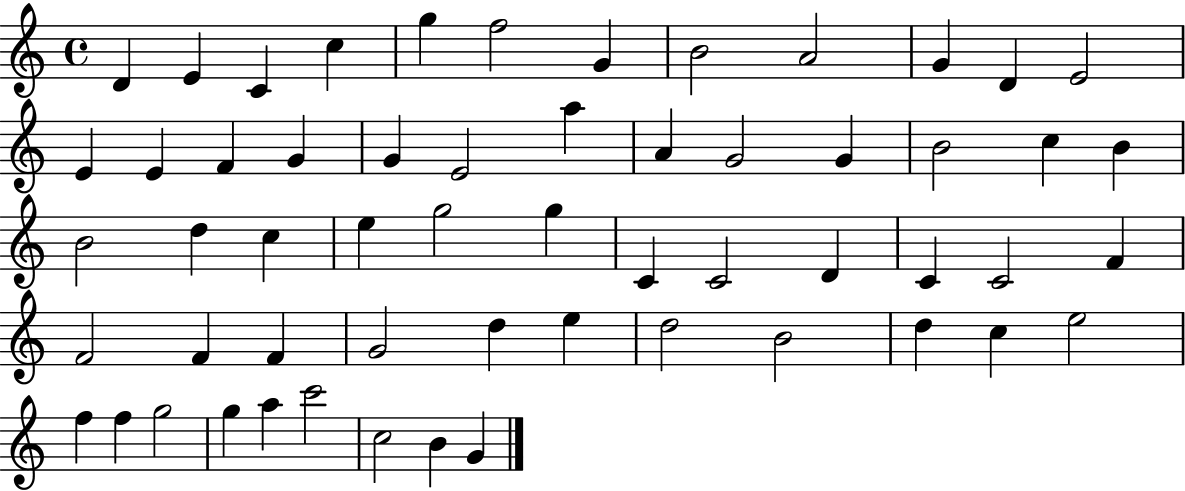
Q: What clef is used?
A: treble